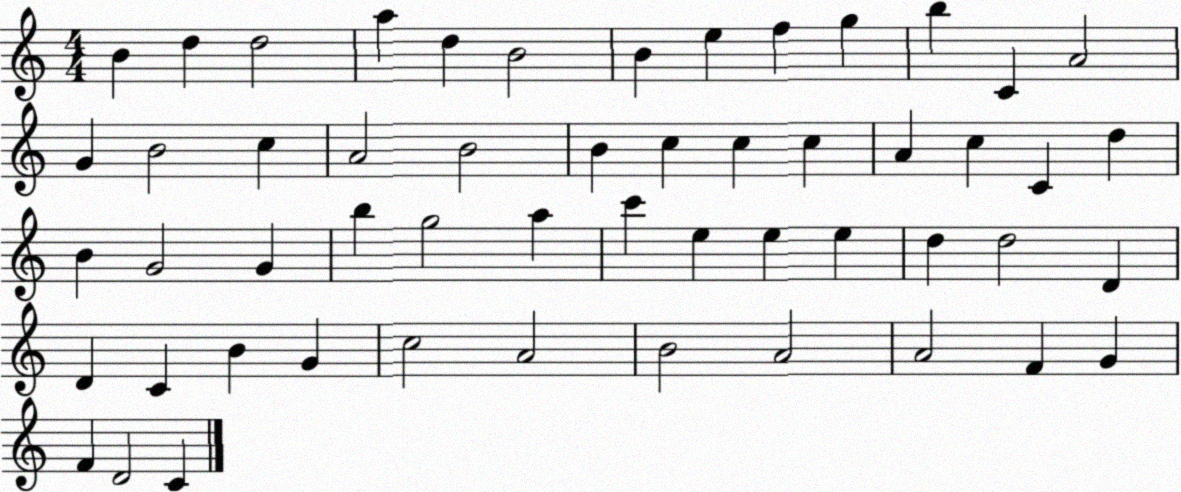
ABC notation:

X:1
T:
M:4/4
L:1/8
K:C
B2 d2 d4 | a2 d2 B4 | B2 e2 f2 g2 | b2 C2 A4 |
G2 B4 c2 | A4 B4 | B2 c2 c2 c2 | A2 c2 C2 d2 |
B2 G4 G2 | b2 g4 a2 | c'2 e2 e2 e2 | d2 d4 D2 |
D2 C2 B2 G2 | c4 A4 | B4 A4 | A4 F2 G2 |
F2 D4 C2 |]